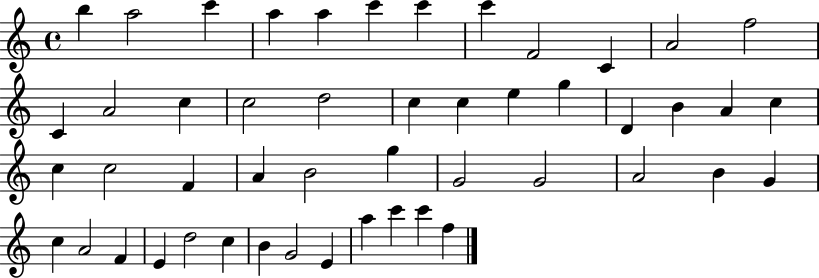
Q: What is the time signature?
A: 4/4